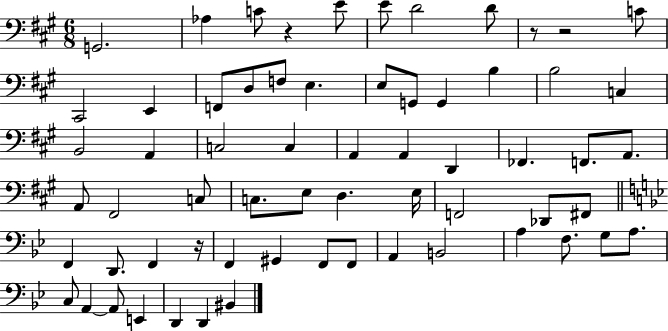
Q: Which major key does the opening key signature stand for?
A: A major